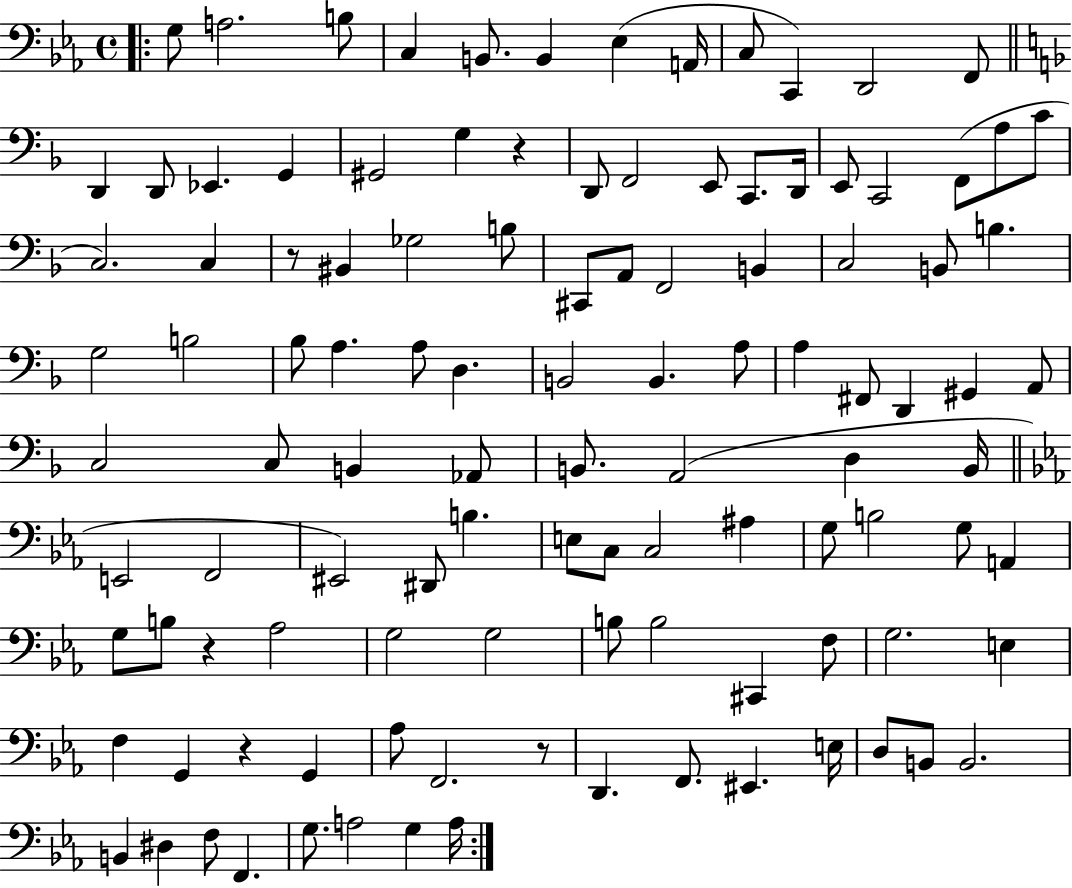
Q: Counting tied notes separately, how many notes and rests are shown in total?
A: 111